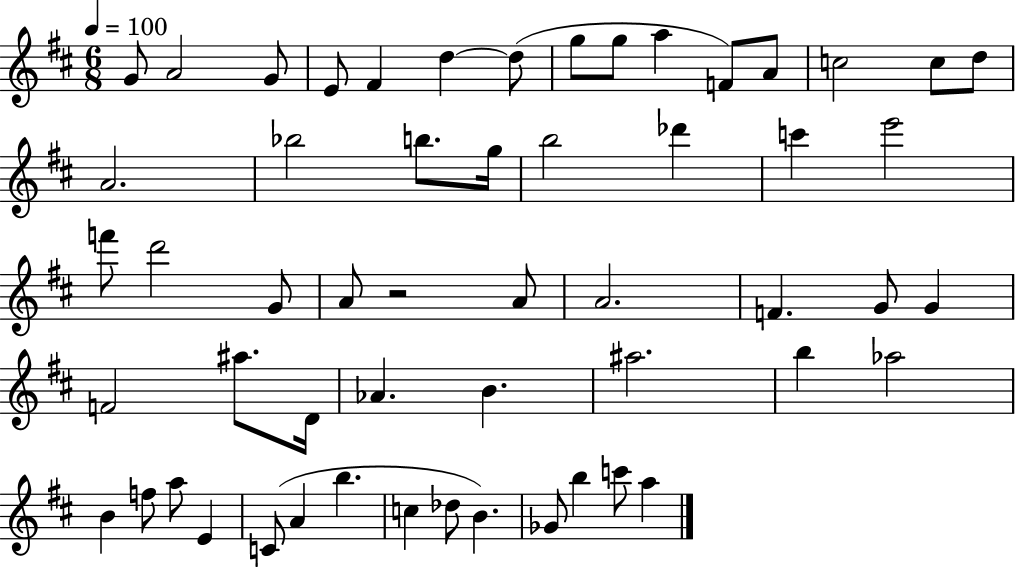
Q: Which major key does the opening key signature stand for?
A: D major